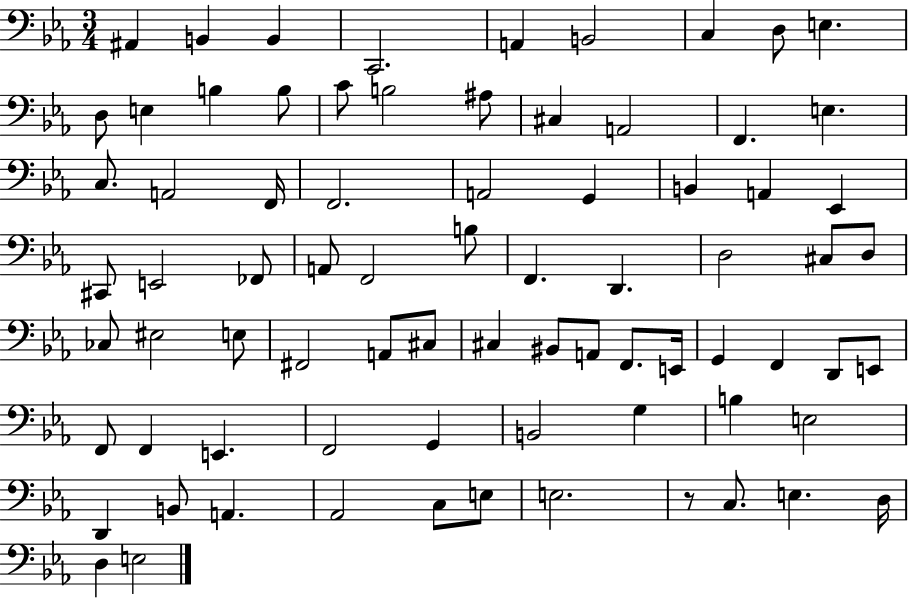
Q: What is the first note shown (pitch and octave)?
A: A#2